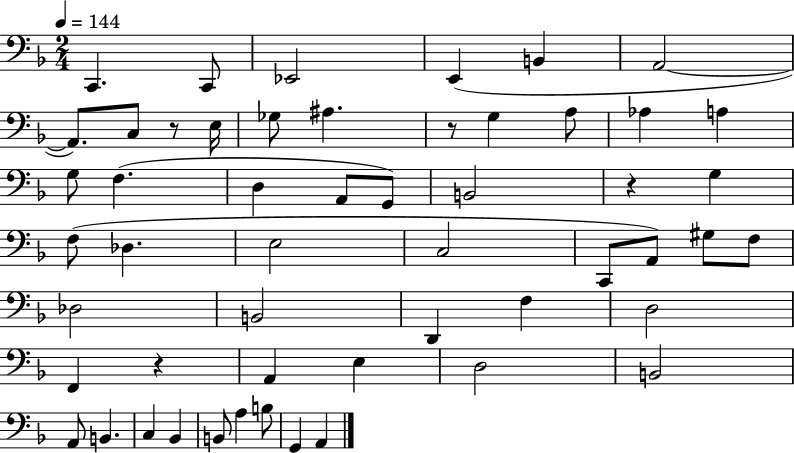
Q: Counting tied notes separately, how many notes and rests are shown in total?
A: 53